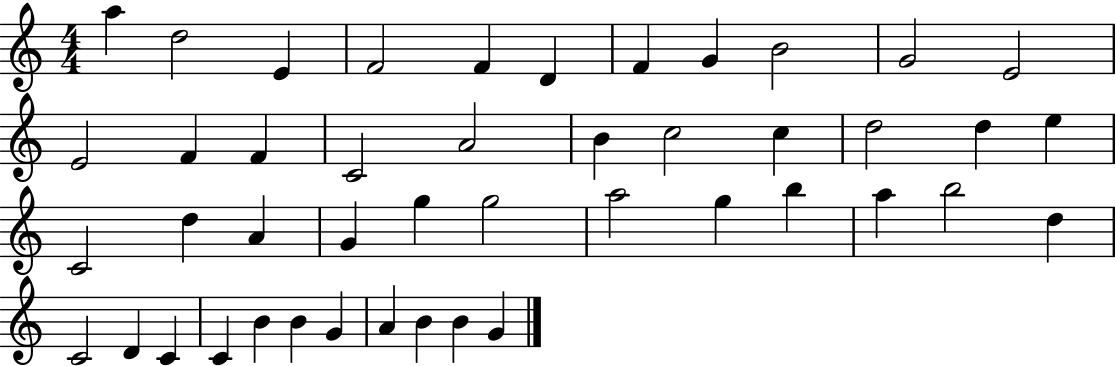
A5/q D5/h E4/q F4/h F4/q D4/q F4/q G4/q B4/h G4/h E4/h E4/h F4/q F4/q C4/h A4/h B4/q C5/h C5/q D5/h D5/q E5/q C4/h D5/q A4/q G4/q G5/q G5/h A5/h G5/q B5/q A5/q B5/h D5/q C4/h D4/q C4/q C4/q B4/q B4/q G4/q A4/q B4/q B4/q G4/q